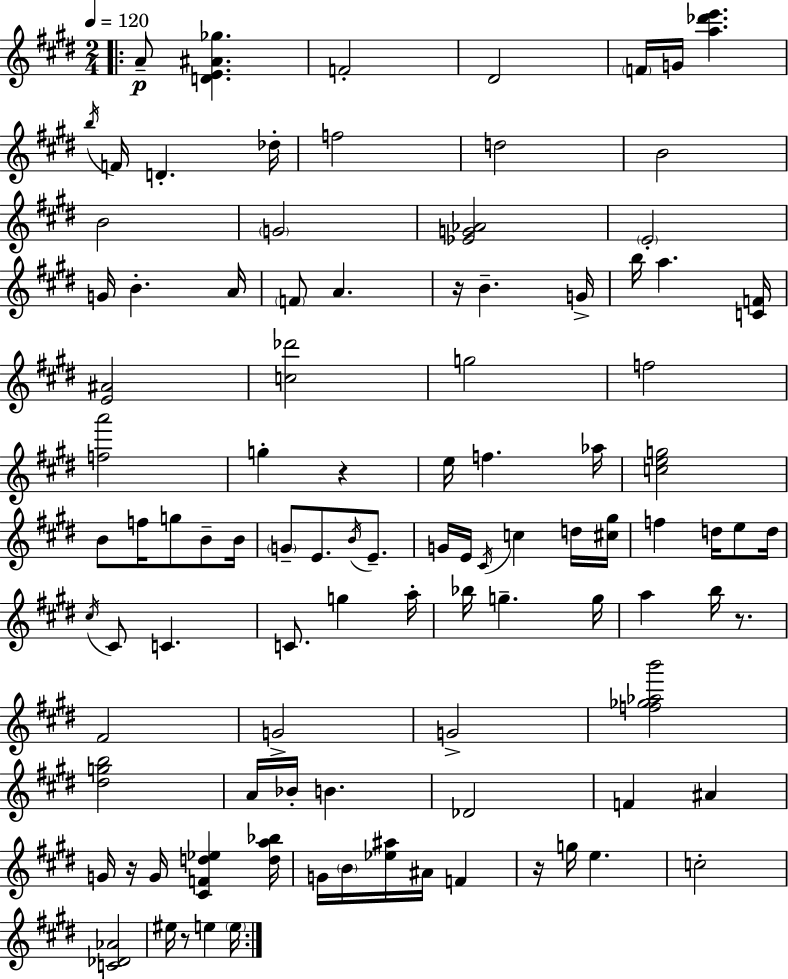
X:1
T:
M:2/4
L:1/8
Q:1/4=120
K:E
|: !p!!tenuto!A [=DE^A_g]3 | .=F4 | D4 | =F/2 =G/2 [a_d'e']3 |
{/b/2} =F/2 .=D3 ._d/2 | =f4 | =d4 | B4 |
B4 | =G4 | [_E=G_A]4 | .E4 |
=G/2 .B3 A/2 | =F A3 | z/2 !tenuto!B3 !accent!=G/2 | b/2 a3 [=C=F]/2 |
[E^A]4 | [=c_d']4 | =g4 | =f4 |
[=fa']4 | .=g2 z2 | e/2 =f3 _a/2 | [=ce=g]4 |
B =f/2 =g !tenuto!B B/2 | !tenuto!=G E3/2 {/B/2} !tenuto!E3/2 | =G/2 E/2 {/C/2} =c2 =d/2 [^c^g]/2 | =f2 =d/2 e =d/2 |
{/c/2} C =C3 | =C3/2 =g2 .a/2 | _b/2 !tenuto!=g3 =g/2 | a2 b/2 z3/2 |
F4 | !accent!=G4 | !accent!=G4 | [=f_g_ab']4 |
[d=gb]4 | A/2 ._B/2 =B3 | _D4 | =F2 ^A2 |
=G/2 z/2 =G/2 [C=F=d_e]2 [=da_b]/2 | =G/2 B/2 [_e^a]/2 ^A/2 =F2 | z/2 =g/2 e3 | .=c4 |
[=C_D_A]4 | ^e/2 z =e2 =e/2 :|